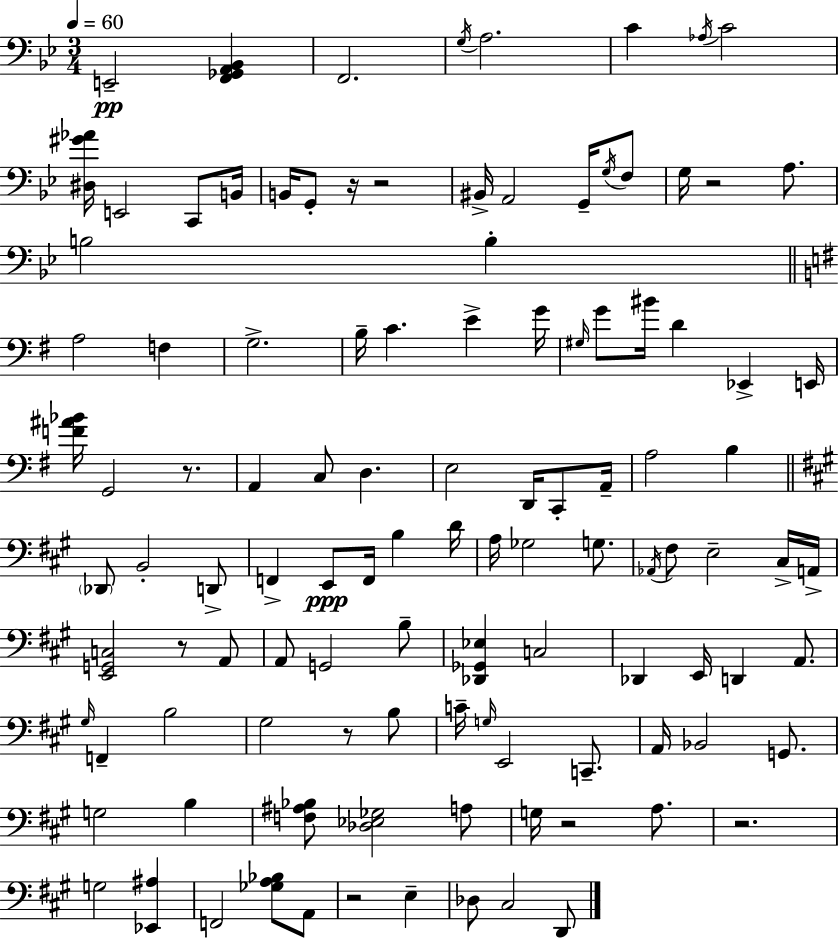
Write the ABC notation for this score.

X:1
T:
M:3/4
L:1/8
Q:1/4=60
K:Gm clef=bass
!pp!!tenuto!=E,,4 [F,,_G,,A,,B,,]2 | F,,6 | {/G,/2} A,6 | C2 {/_A,/2} C4 |
[^D,^G_A]/2 =E,,4 C,, =B,,/2 | =B,,/2 .G,, z/2 z4 | !accent!^B,,/2 A,,4 !tenuto!G,,/2 {/G,/2} F, | G,/2 z4 A,3/2 |
=B,4 .=B,2 ||
K:Em clef=bass
A,4 =F,2 | !accent!G,6 | !tenuto!B,/2 C3 !accent!E2 G/2 | {^G,/2} =G ^B/2 D2 !accent!_E,,2 =E,,/2 |
[=F^A_B]/2 G,,4 z3/2 | A,,2 C, D,3 | E,4 D,,/2 .C,, !tenuto!A,,/2 | A,4 B,2 ||
K:A clef=bass
_D,, .B,,4 !accent!=D,, | !accent!=F,,2 !ppp!E,, =F,,/2 B,2 D/2 | A,/2 _G,4 =G,3/2 | {/_A,,/2} F, !tenuto!E,4 !accent!C,/2 !accent!=A,,/2 |
[E,,=G,,=C,]4 z A,, | A,, =G,,4 !tenuto!B, | [_D,,_G,,_E,]2 =C,4 | _D,,2 E,,/2 =D,,2 A,,3/2 |
{G,/2} !tenuto!=F,,2 B,4 | G,4 z B, | !tenuto!=C/2 {=G,/2} E,,4 !tenuto!=C,,3/2 | A,,/2 _B,,4 =G,,3/2 |
=G,4 B,2 | [=F,^A,_B,] [_D,_E,_G,]4 =A, | =G,/2 z4 A,3/2 | z6 |
=G,4 [_E,,^A,]2 | =F,,4 [_G,A,_B,] A,, | z4 !tenuto!E,2 | _D, C,4 =D,, |]